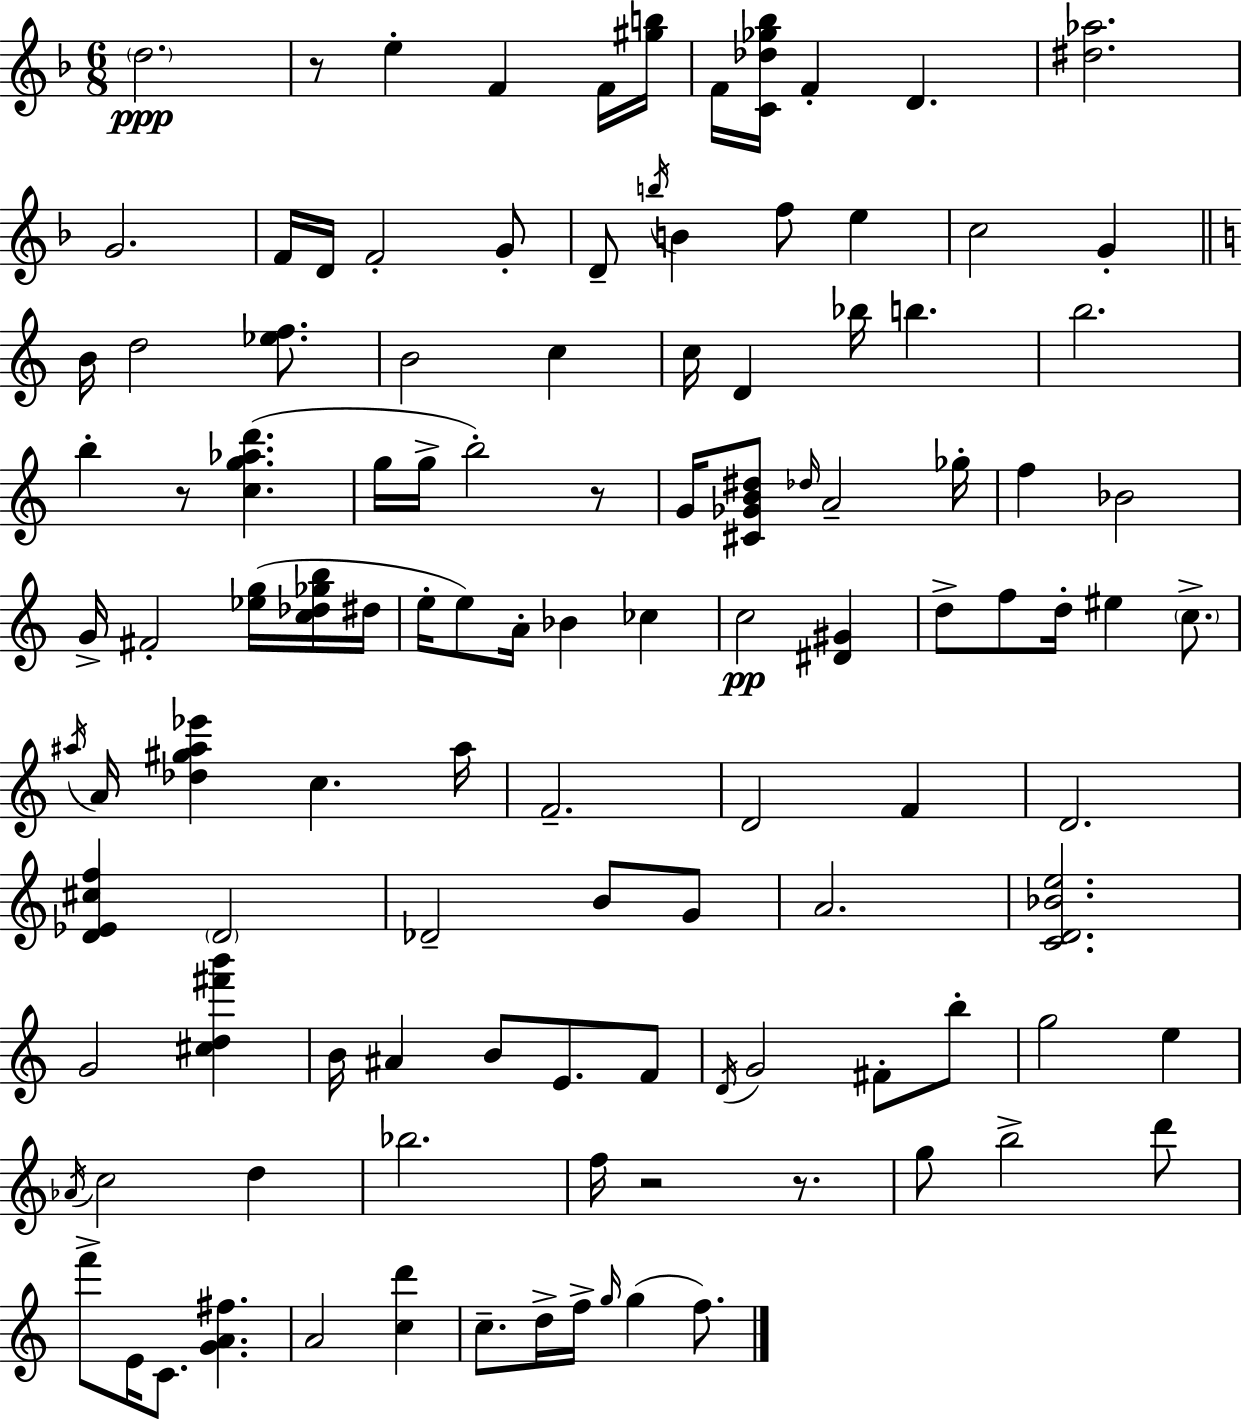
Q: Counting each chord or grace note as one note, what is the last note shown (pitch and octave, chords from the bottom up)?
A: F5